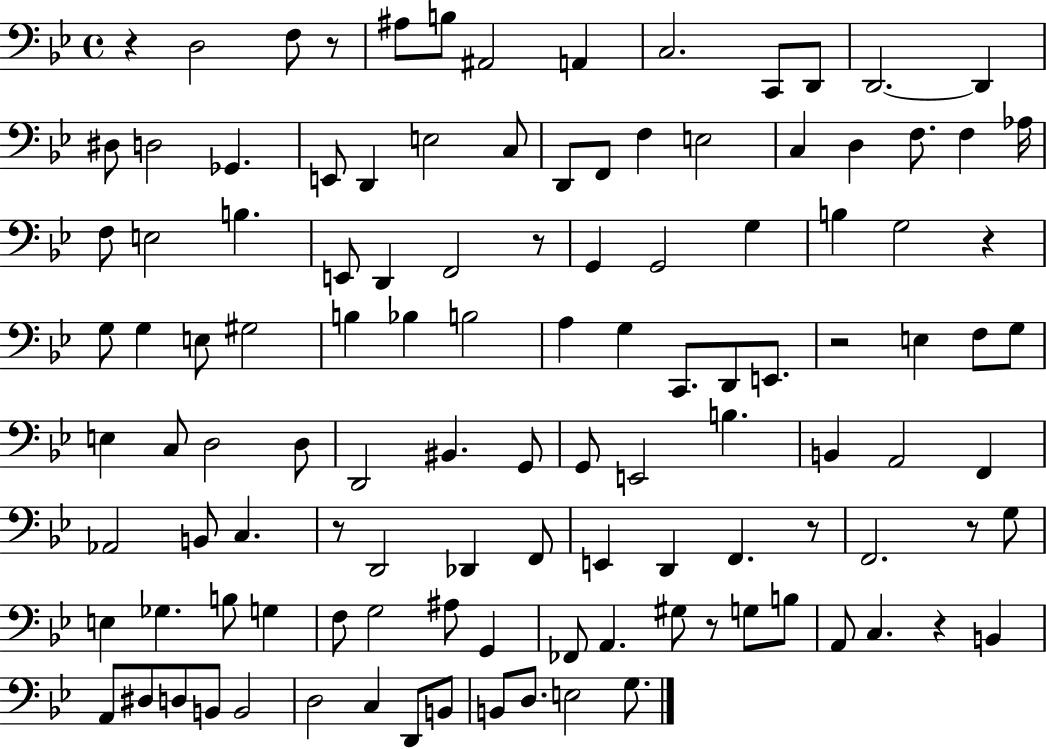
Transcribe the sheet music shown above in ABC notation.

X:1
T:
M:C
L:1/8
K:Bb clef=bass
z2 D,4 F, z | ^A, =B, ^A,,4 =A,,2 | C,6 C,, D,, | D,,6- D,,2 |
^D, =D,4 _G,,3 | =E,, D,,2 =E,4 C, | D,, F,, F,2 =E,4 | C,2 D,2 F,3/2 F,2 _A,/2 |
F, =E,4 =B,3 | =E,, D,,2 F,,4 z | G,,2 G,,4 G,2 | =B,2 G,4 z2 |
G, G,2 =E, ^G,4 | =B,2 _B,2 =B,4 | A,2 G,2 C,,3/2 D,, =E,,3/2 | z4 =E,2 F, G, |
=E,2 C, D,4 D, | D,,4 ^B,,3 G,, | G,, =E,,4 =B,3 | =B,,2 A,,4 F,,2 |
_A,,4 =B,, C,3 | z D,,4 _D,,2 F,, | =E,,2 D,,2 F,,3 z | F,,6 z G, |
=E,2 _G,3 =B, =G,2 | F, G,4 ^A, G,,2 | _F,, A,,3 ^G, z =G, =B, | A,, C,3 z2 =B,,2 |
A,, ^D, =D, =B,, =B,,4 | D,4 C,2 D,, =B,, | =B,, D,3/2 =E,4 G,3/2 |]